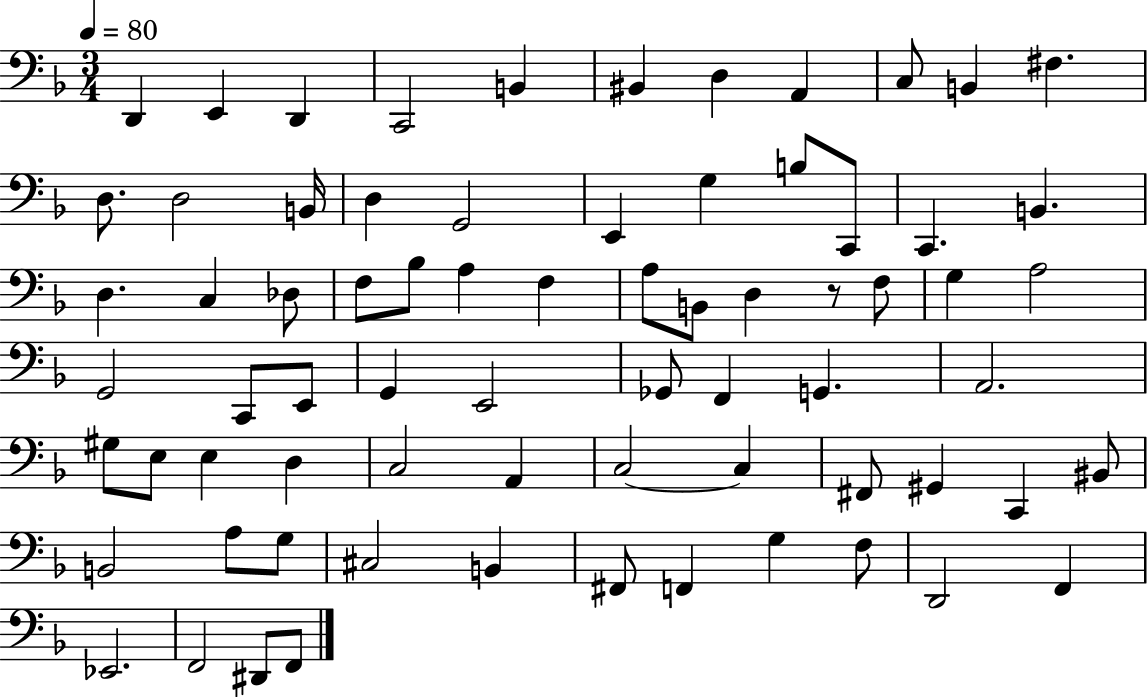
{
  \clef bass
  \numericTimeSignature
  \time 3/4
  \key f \major
  \tempo 4 = 80
  d,4 e,4 d,4 | c,2 b,4 | bis,4 d4 a,4 | c8 b,4 fis4. | \break d8. d2 b,16 | d4 g,2 | e,4 g4 b8 c,8 | c,4. b,4. | \break d4. c4 des8 | f8 bes8 a4 f4 | a8 b,8 d4 r8 f8 | g4 a2 | \break g,2 c,8 e,8 | g,4 e,2 | ges,8 f,4 g,4. | a,2. | \break gis8 e8 e4 d4 | c2 a,4 | c2~ c4 | fis,8 gis,4 c,4 bis,8 | \break b,2 a8 g8 | cis2 b,4 | fis,8 f,4 g4 f8 | d,2 f,4 | \break ees,2. | f,2 dis,8 f,8 | \bar "|."
}